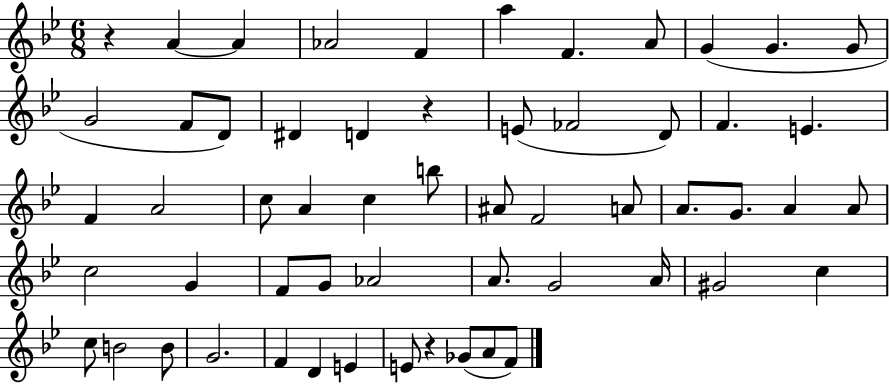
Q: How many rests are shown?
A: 3